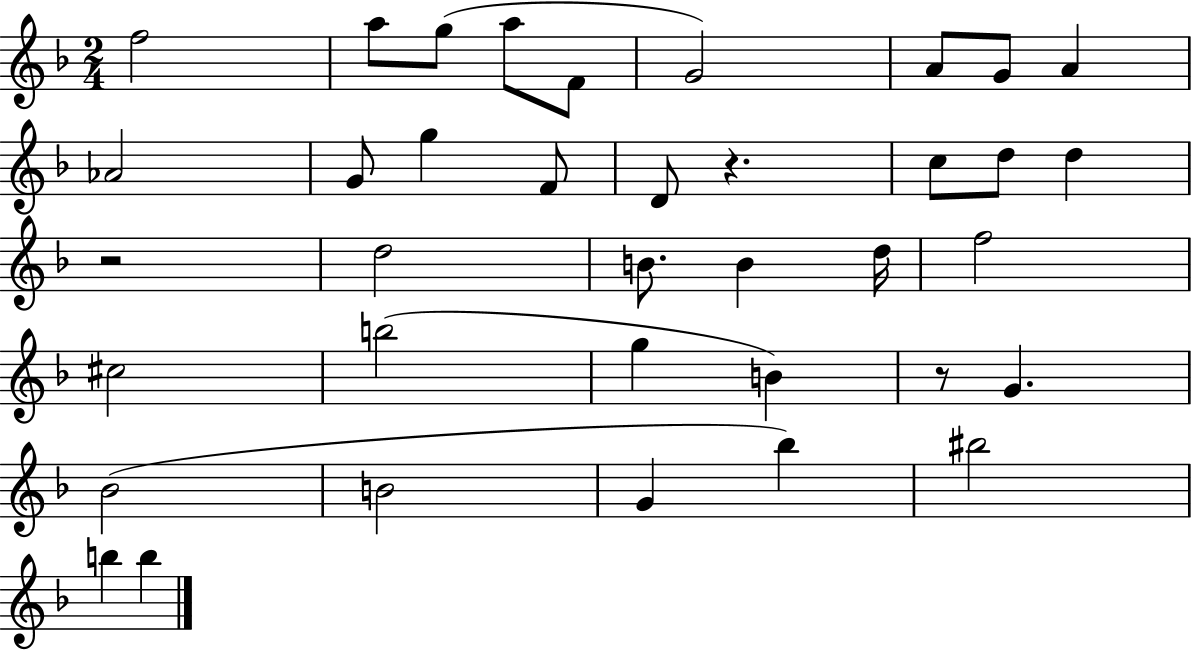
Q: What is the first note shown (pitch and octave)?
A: F5